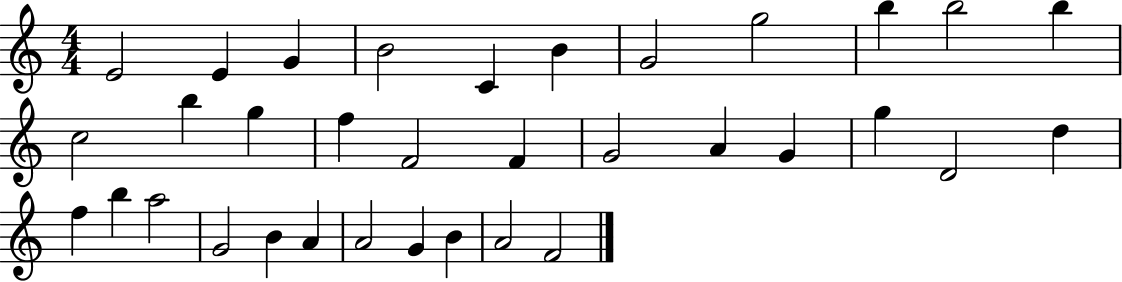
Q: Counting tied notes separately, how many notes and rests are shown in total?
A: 34